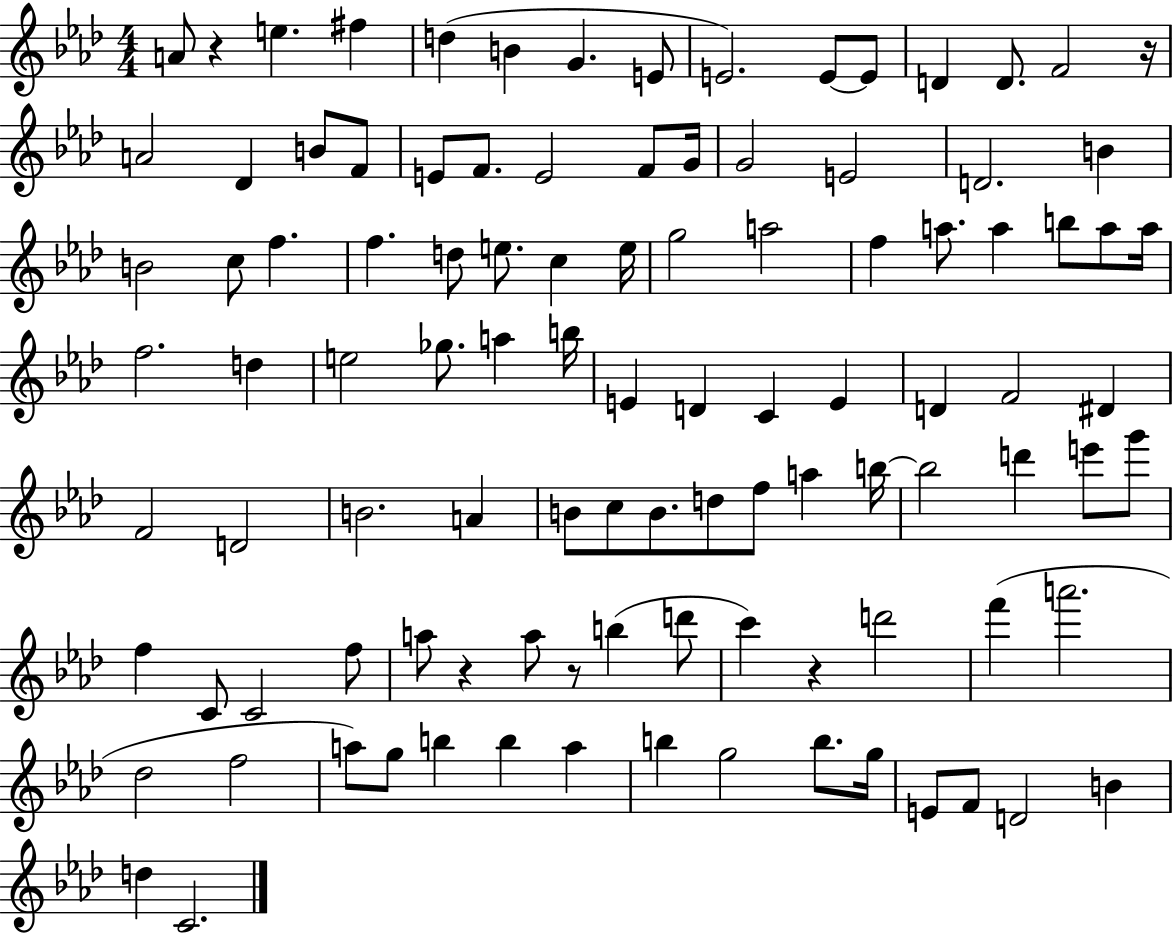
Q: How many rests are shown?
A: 5